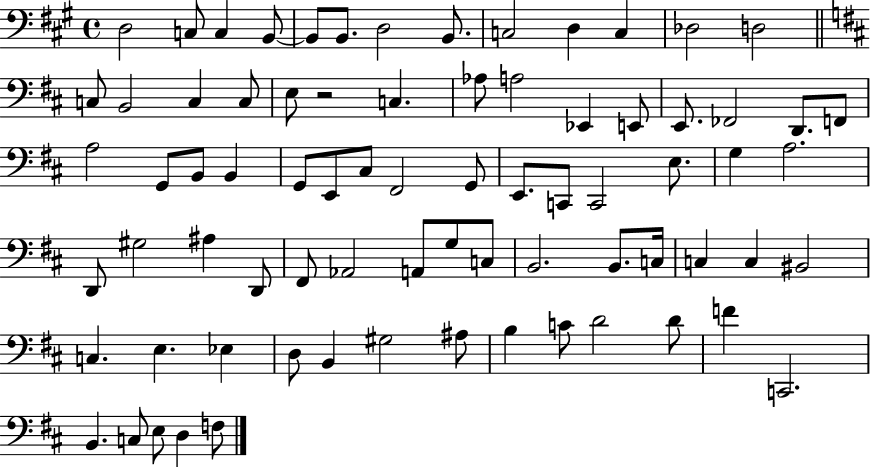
X:1
T:
M:C
L:1/8
K:A clef=bass
D,4 =C, =C,2 B,,- | B,, B,,3/2 D,4 B,,3/2 | =C,4 D,2 =C,2 | _D,4 =D,4 ||
K:D clef=bass
=C, B,,4 =C,2 =C, | E, z4 =C,3 | _A, =A,4 _E,,2 =E,, | E,,3/2 _F,,4 D,,3/2 =F,, |
A,4 G,, B,, B,,2 | G,, E,, C, F,,4 G,, | E,,3/2 =C,, =C,,4 E,3/2 | G,2 A,6 |
D,, ^G,4 ^A,2 D,, | F,, _A,,4 =A,, G, =C, | B,,6 B,,3/2 =C,/2 | =C,2 =C,2 ^B,,4 |
=C,3 E,3 _E,2 | D, B,,2 ^G,4 ^A, | B,2 =C D4 D | =F2 =C,,6 |
B,,3 =C, E, D,2 =F, |]